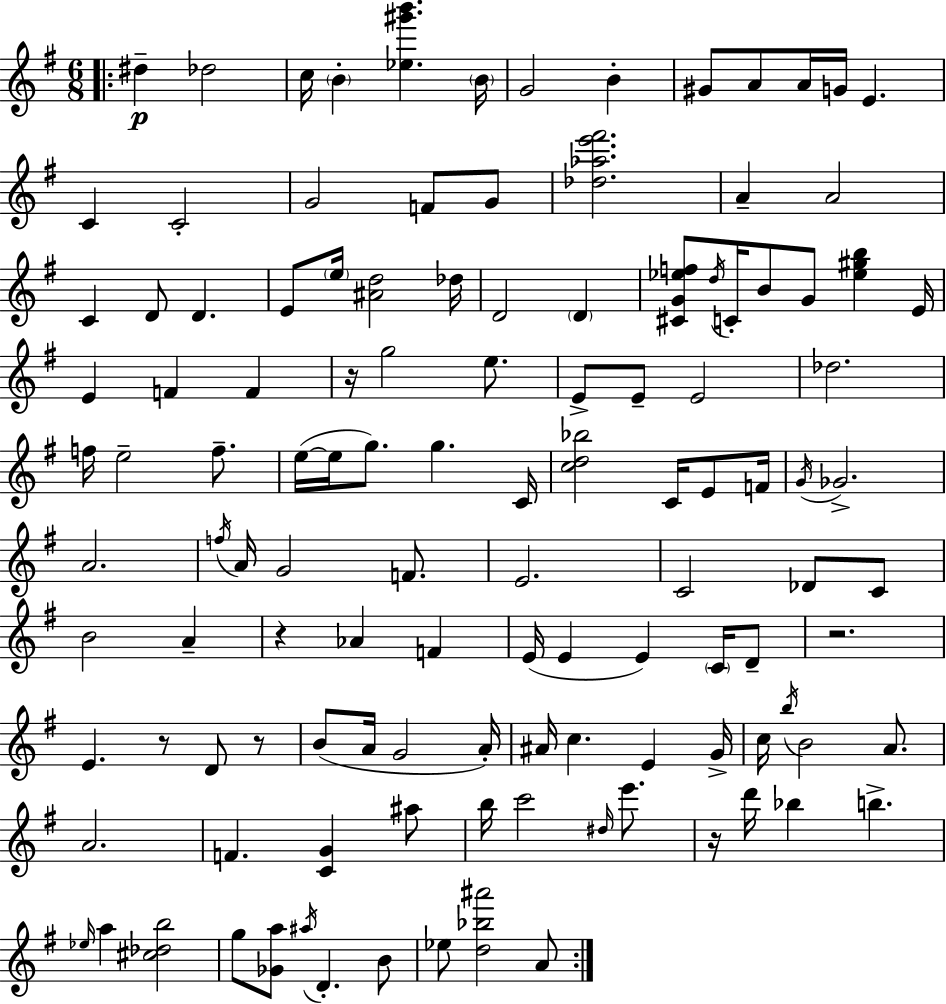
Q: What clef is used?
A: treble